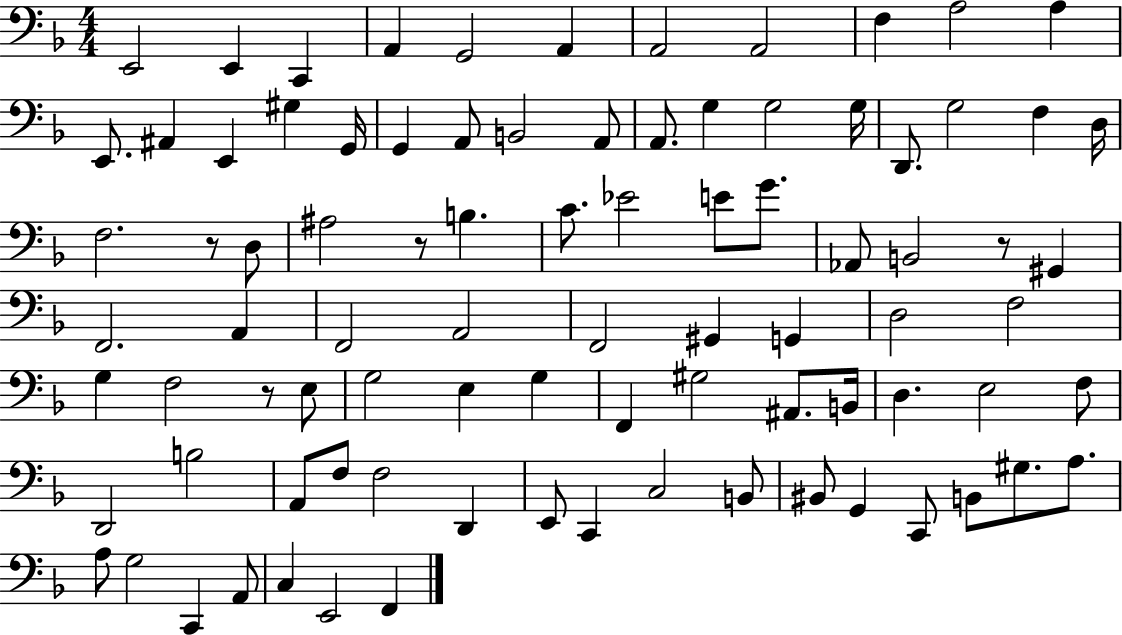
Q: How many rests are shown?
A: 4